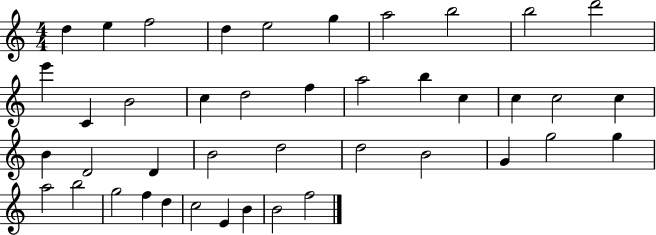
D5/q E5/q F5/h D5/q E5/h G5/q A5/h B5/h B5/h D6/h E6/q C4/q B4/h C5/q D5/h F5/q A5/h B5/q C5/q C5/q C5/h C5/q B4/q D4/h D4/q B4/h D5/h D5/h B4/h G4/q G5/h G5/q A5/h B5/h G5/h F5/q D5/q C5/h E4/q B4/q B4/h F5/h